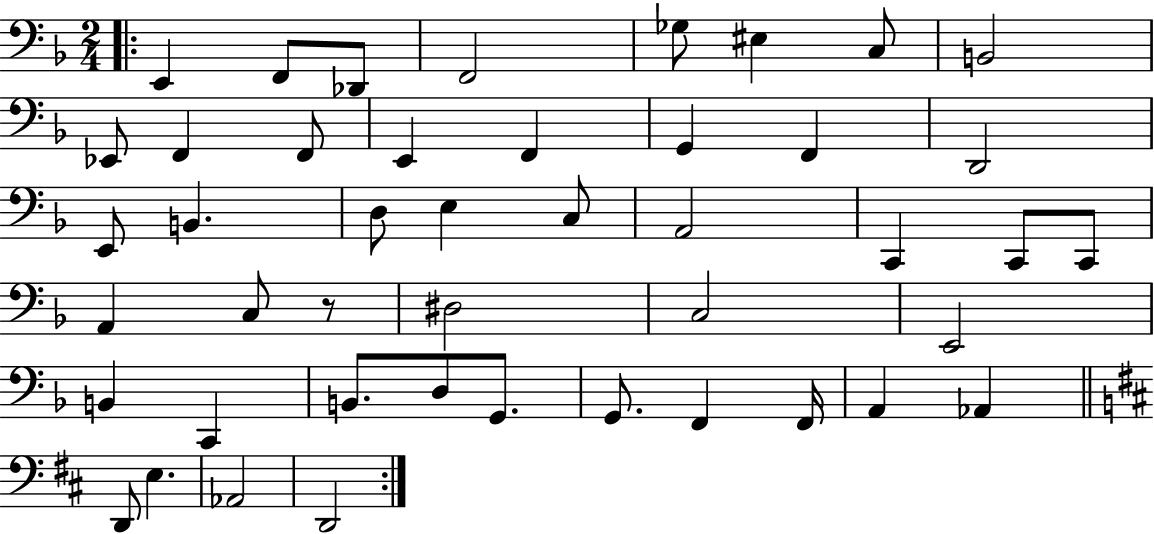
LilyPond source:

{
  \clef bass
  \numericTimeSignature
  \time 2/4
  \key f \major
  \repeat volta 2 { \bar ".|:" e,4 f,8 des,8 | f,2 | ges8 eis4 c8 | b,2 | \break ees,8 f,4 f,8 | e,4 f,4 | g,4 f,4 | d,2 | \break e,8 b,4. | d8 e4 c8 | a,2 | c,4 c,8 c,8 | \break a,4 c8 r8 | dis2 | c2 | e,2 | \break b,4 c,4 | b,8. d8 g,8. | g,8. f,4 f,16 | a,4 aes,4 | \break \bar "||" \break \key d \major d,8 e4. | aes,2 | d,2 | }
}